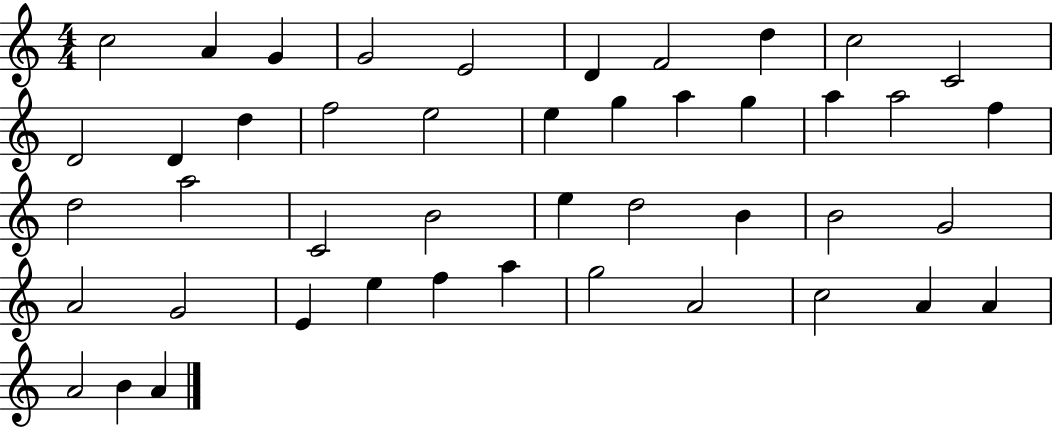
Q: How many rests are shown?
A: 0